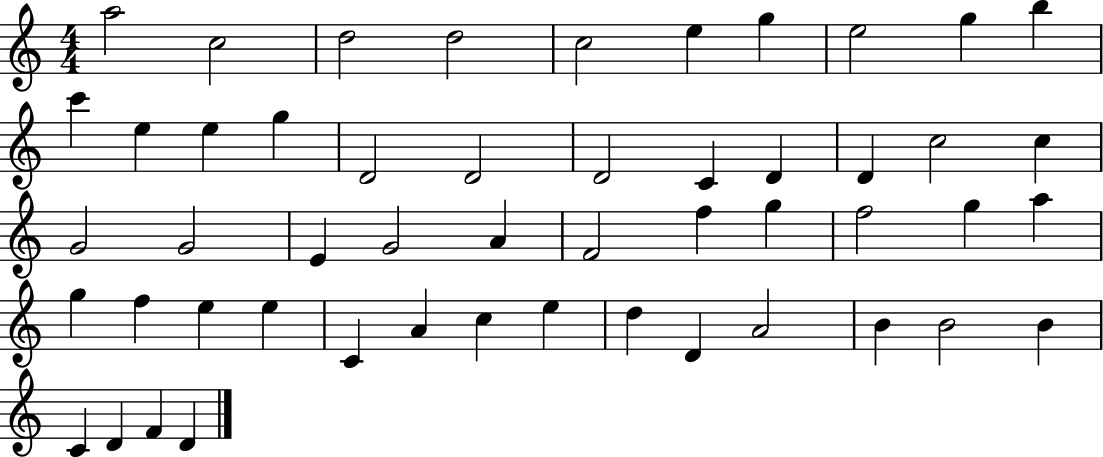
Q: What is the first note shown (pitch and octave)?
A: A5